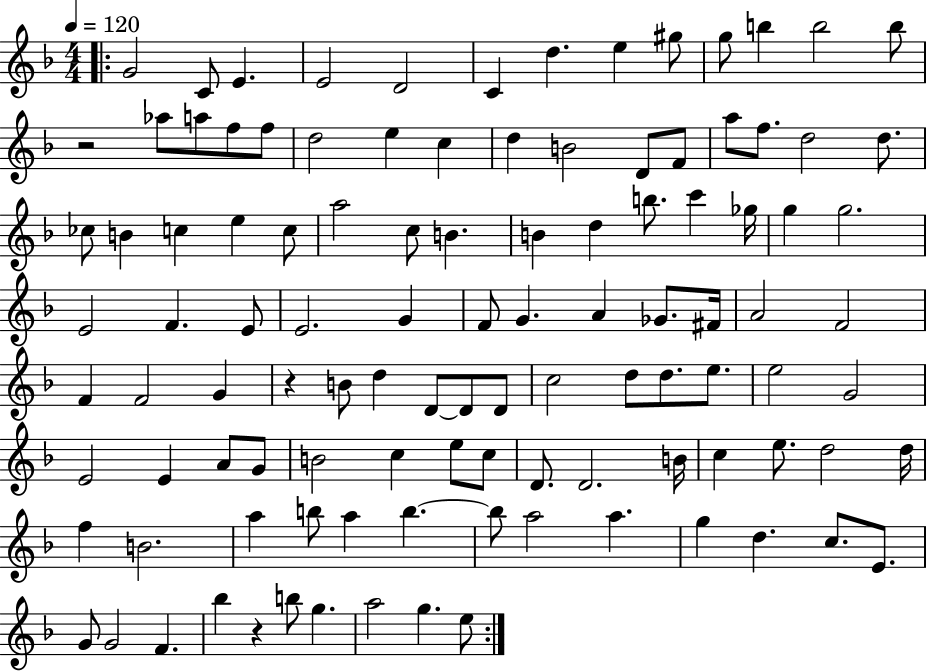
{
  \clef treble
  \numericTimeSignature
  \time 4/4
  \key f \major
  \tempo 4 = 120
  \repeat volta 2 { \bar ".|:" g'2 c'8 e'4. | e'2 d'2 | c'4 d''4. e''4 gis''8 | g''8 b''4 b''2 b''8 | \break r2 aes''8 a''8 f''8 f''8 | d''2 e''4 c''4 | d''4 b'2 d'8 f'8 | a''8 f''8. d''2 d''8. | \break ces''8 b'4 c''4 e''4 c''8 | a''2 c''8 b'4. | b'4 d''4 b''8. c'''4 ges''16 | g''4 g''2. | \break e'2 f'4. e'8 | e'2. g'4 | f'8 g'4. a'4 ges'8. fis'16 | a'2 f'2 | \break f'4 f'2 g'4 | r4 b'8 d''4 d'8~ d'8 d'8 | c''2 d''8 d''8. e''8. | e''2 g'2 | \break e'2 e'4 a'8 g'8 | b'2 c''4 e''8 c''8 | d'8. d'2. b'16 | c''4 e''8. d''2 d''16 | \break f''4 b'2. | a''4 b''8 a''4 b''4.~ | b''8 a''2 a''4. | g''4 d''4. c''8. e'8. | \break g'8 g'2 f'4. | bes''4 r4 b''8 g''4. | a''2 g''4. e''8 | }
}